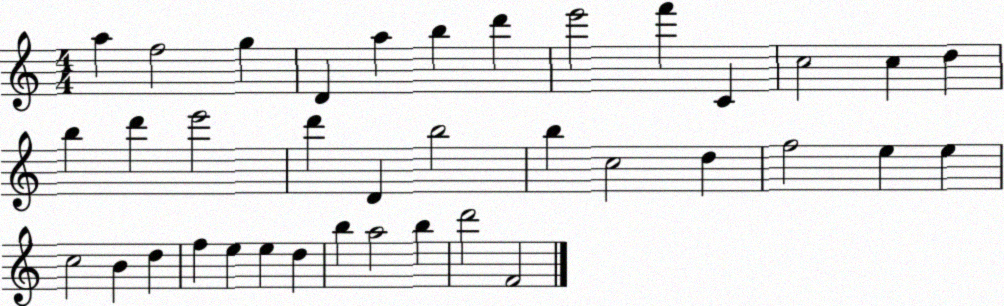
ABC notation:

X:1
T:
M:4/4
L:1/8
K:C
a2 f4 g2 | D2 a2 b2 d'2 | e'4 f'2 C2 | c4 c2 d2 |
b2 d'2 e'4 | d'2 D2 b4 | b2 c4 d2 | f4 e2 e2 |
c4 B2 d2 | f2 e2 e2 d2 | b2 a4 b2 | d'4 F4 |]